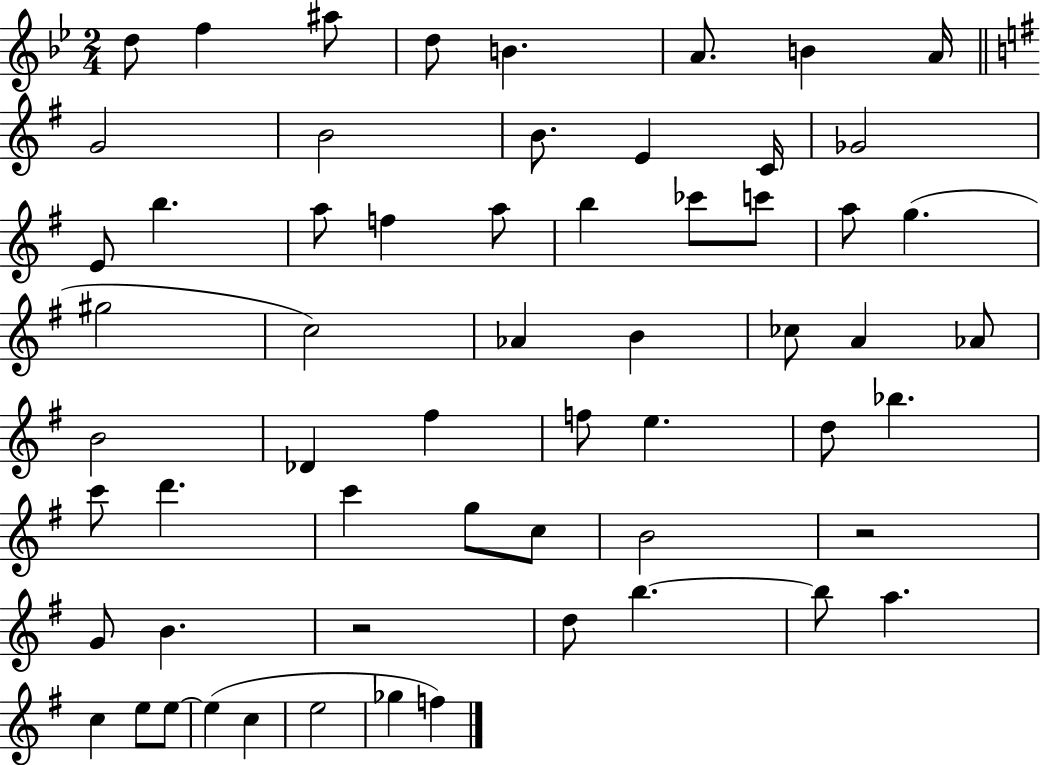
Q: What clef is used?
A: treble